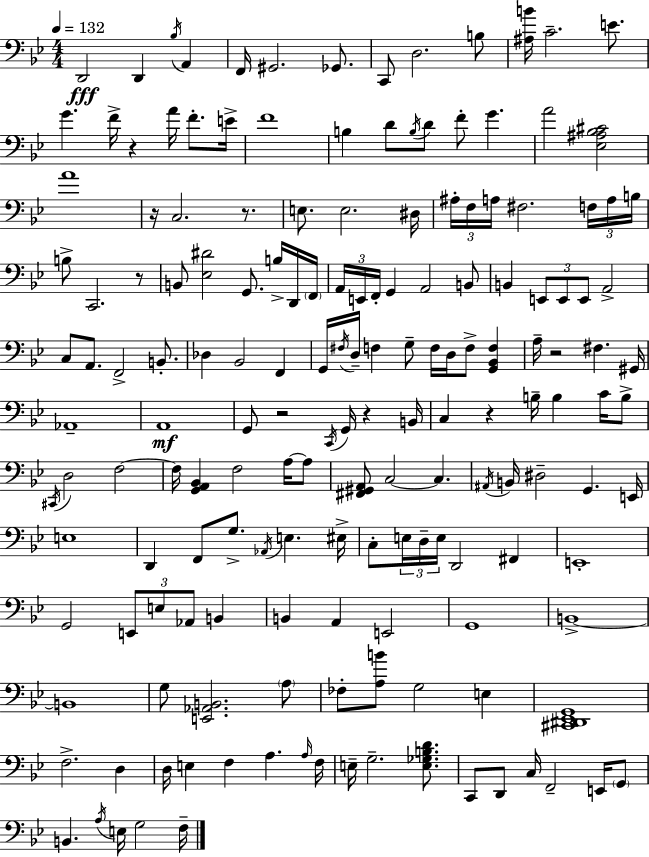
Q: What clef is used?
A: bass